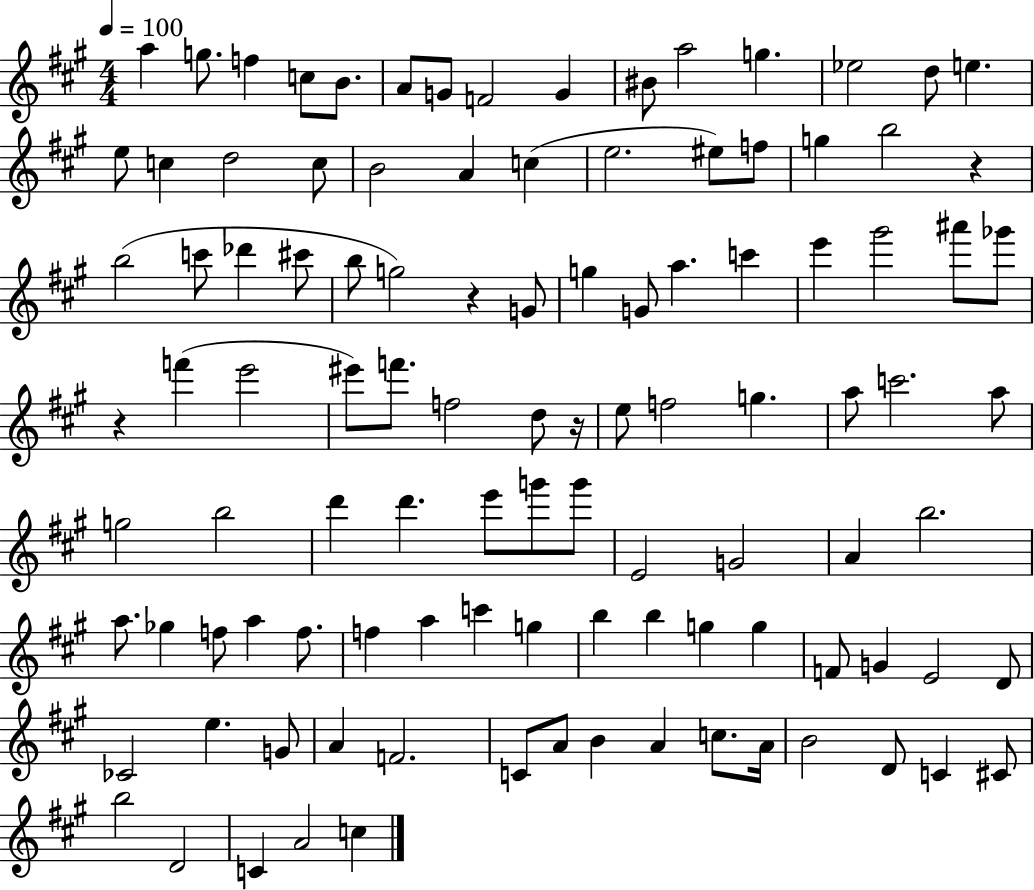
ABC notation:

X:1
T:
M:4/4
L:1/8
Q:1/4=100
K:A
a2 =g3/2 =f2 =c B3/2 | A =G =F4 =G2 | ^B a4 =g3 | _e4 d =e3 |
e =c2 d4 =c | B4 A2 (=c2 | e6 ^e) =f | =g2 b4 z2 |
(b4 =c' _d'2 ^c' | b =g4) z2 =G | =g2 =G a3 =c'2 | e'2 g'4 ^a' _g' |
z2 (=f'2 e'4 | ^e') =f'3/2 =f4 d z/2 | e =f4 =g3 | a =c'6 a |
=g4 b4 | d'2 d'3 e' =g' =g' | E4 =G4 | A2 b6 |
a3/2 _g2 =f a2 =f3/2 | =f2 a2 =c'2 =g2 | b2 b2 =g2 =g2 | =F =G2 E4 D |
_C4 e3 =G | A2 =F6 | =C A B2 A2 =c3/2 A/2 | B4 D =C2 ^C |
b4 D4 | =C2 A4 =c2 |]